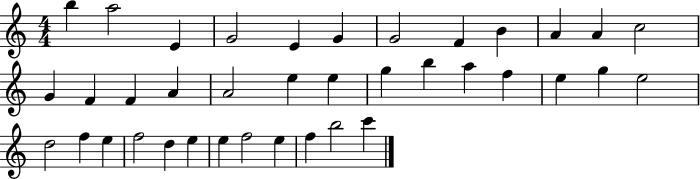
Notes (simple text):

B5/q A5/h E4/q G4/h E4/q G4/q G4/h F4/q B4/q A4/q A4/q C5/h G4/q F4/q F4/q A4/q A4/h E5/q E5/q G5/q B5/q A5/q F5/q E5/q G5/q E5/h D5/h F5/q E5/q F5/h D5/q E5/q E5/q F5/h E5/q F5/q B5/h C6/q